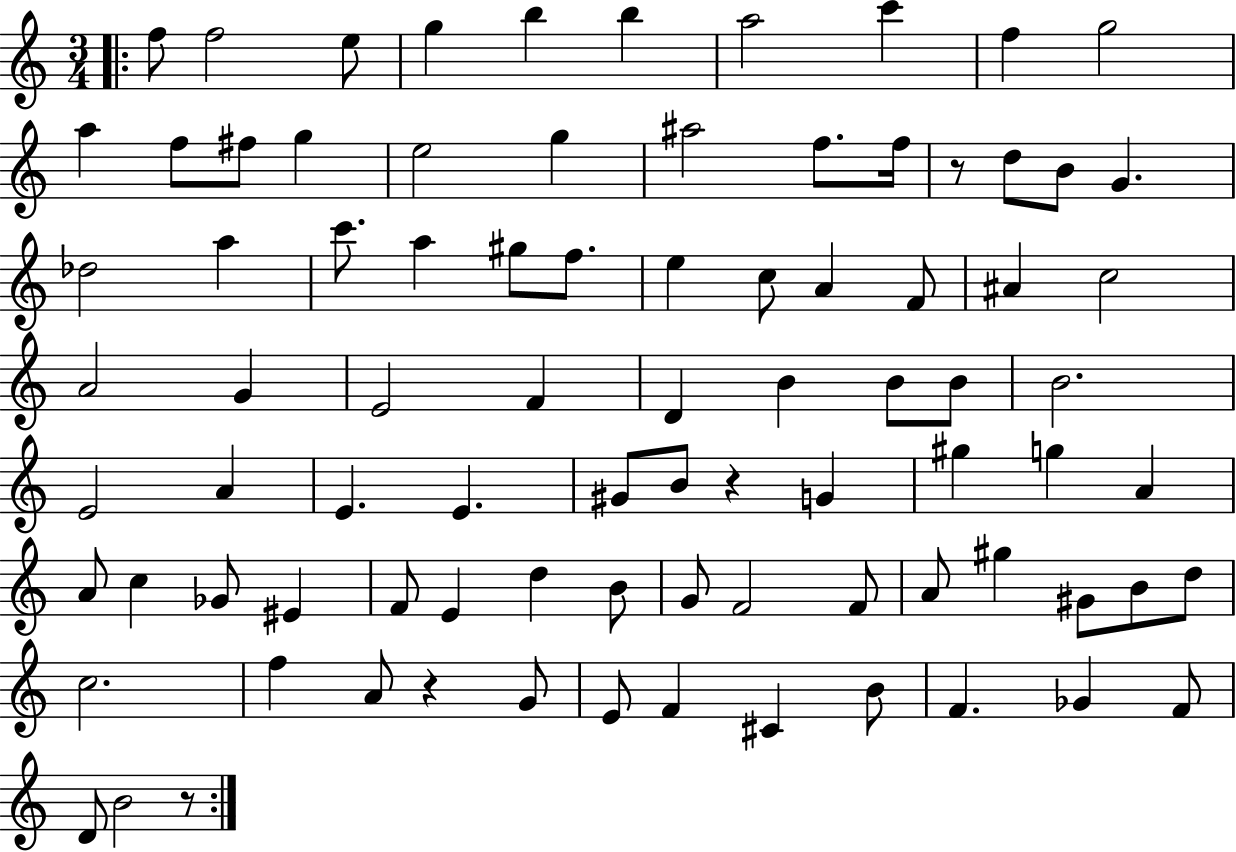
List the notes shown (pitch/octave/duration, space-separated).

F5/e F5/h E5/e G5/q B5/q B5/q A5/h C6/q F5/q G5/h A5/q F5/e F#5/e G5/q E5/h G5/q A#5/h F5/e. F5/s R/e D5/e B4/e G4/q. Db5/h A5/q C6/e. A5/q G#5/e F5/e. E5/q C5/e A4/q F4/e A#4/q C5/h A4/h G4/q E4/h F4/q D4/q B4/q B4/e B4/e B4/h. E4/h A4/q E4/q. E4/q. G#4/e B4/e R/q G4/q G#5/q G5/q A4/q A4/e C5/q Gb4/e E#4/q F4/e E4/q D5/q B4/e G4/e F4/h F4/e A4/e G#5/q G#4/e B4/e D5/e C5/h. F5/q A4/e R/q G4/e E4/e F4/q C#4/q B4/e F4/q. Gb4/q F4/e D4/e B4/h R/e